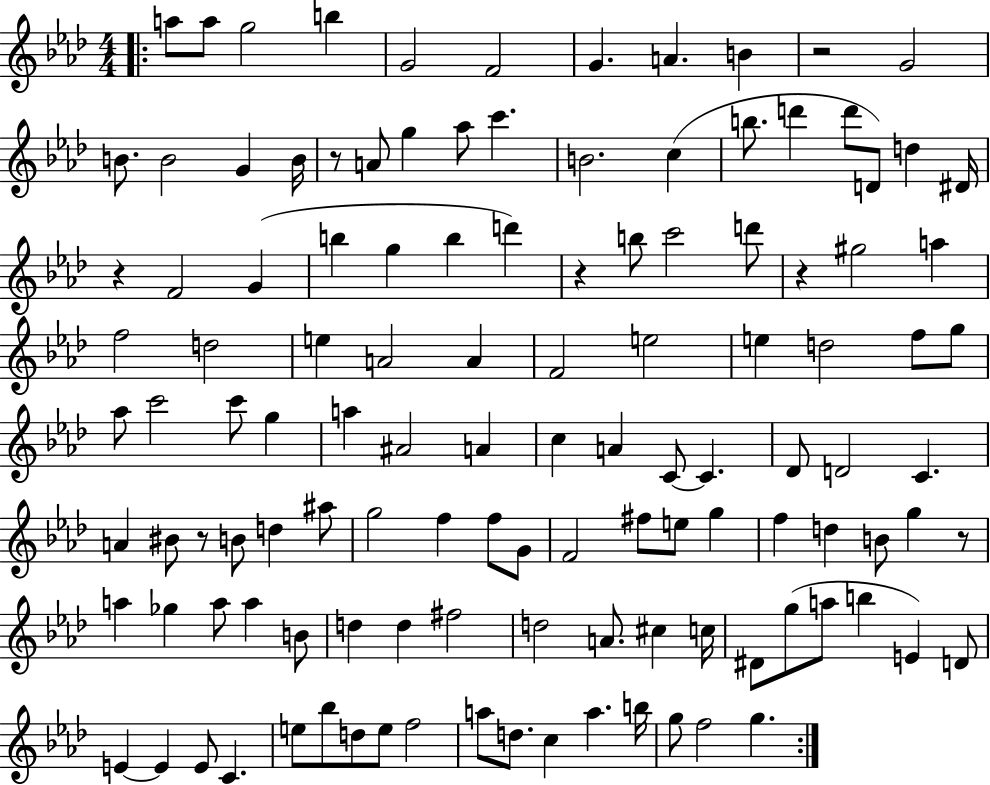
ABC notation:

X:1
T:
M:4/4
L:1/8
K:Ab
|: =a =a g4 =b2 | G4 F4 | G3 =A3 =B2 | z4 G4 |
=B3/2 =B4 G2 =B/2 | z =A g2 _a c'3 | =B6 (c2 | =b3/2 =d'2 =d' =D) =d2 ^D/2 |
z2 F4 (G2 | =b2 g2 =b2 =d'2) | z2 =b c'4 =d' | z2 ^g4 =a2 |
f4 =d4 | =e2 =A4 =A2 | F4 =e4 | =e2 =d4 f g |
a c'4 c' g2 | =a2 ^A4 =A2 | c2 =A2 C- C3 | D =D4 C3 |
=A2 ^B z =B =d2 ^a | g4 f2 f G | F4 ^f =e g2 | f2 =d2 =B g2 z |
=a2 _g2 =a =a2 =B | =d2 =d2 ^f4 | =d4 =A3/2 ^c2 =c/2 | ^D (g =a =b2 =E2) =D |
=E2- =E2 =E C3 | =e b =d =e f4 | =a =d3/2 c2 =a3 =b/2 | g f4 g3 :|